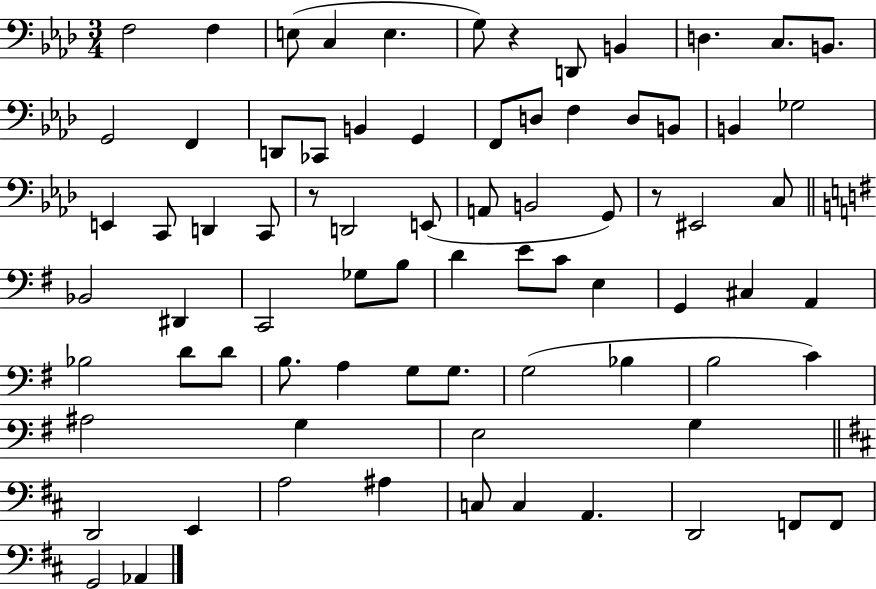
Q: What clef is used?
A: bass